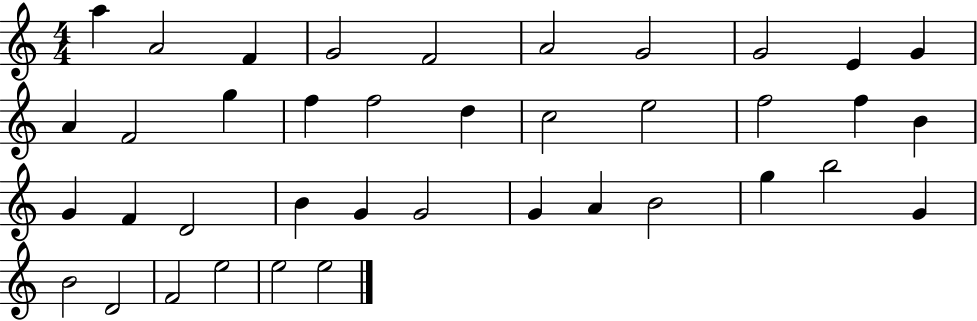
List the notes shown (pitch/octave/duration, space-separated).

A5/q A4/h F4/q G4/h F4/h A4/h G4/h G4/h E4/q G4/q A4/q F4/h G5/q F5/q F5/h D5/q C5/h E5/h F5/h F5/q B4/q G4/q F4/q D4/h B4/q G4/q G4/h G4/q A4/q B4/h G5/q B5/h G4/q B4/h D4/h F4/h E5/h E5/h E5/h